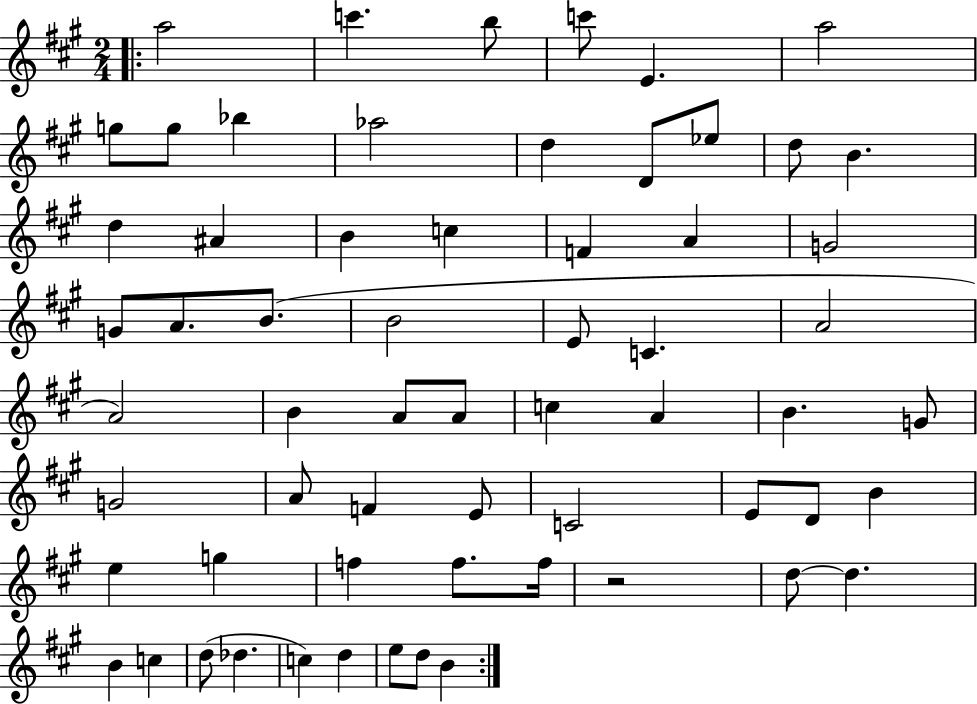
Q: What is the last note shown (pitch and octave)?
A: B4